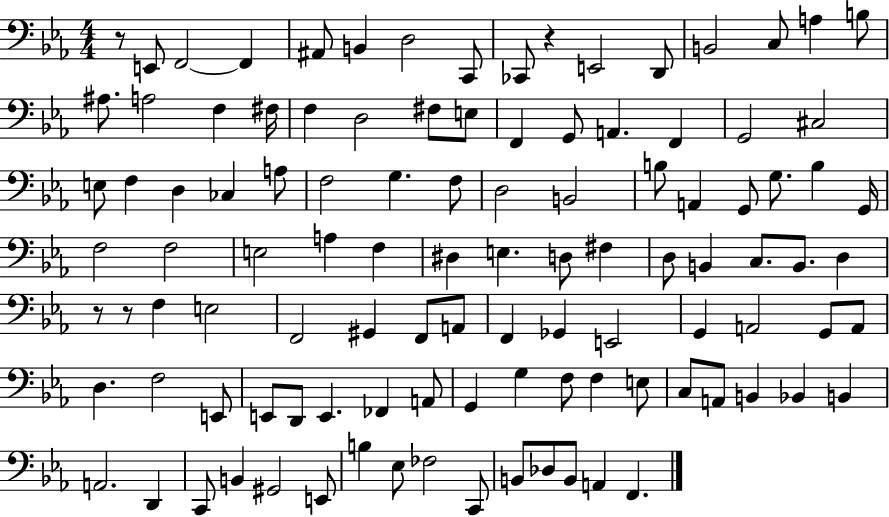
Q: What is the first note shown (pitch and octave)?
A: E2